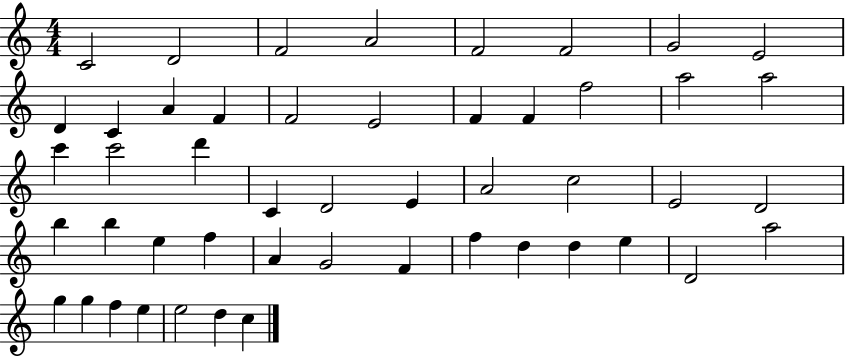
X:1
T:
M:4/4
L:1/8
K:C
C4 D4 | F4 A4 | F4 F4 | G4 E4 |
D2 C2 A2 F2 | F4 E4 | F2 F2 f4 | a4 a4 |
c'2 c'4 d'2 | C2 D4 E2 | A4 c4 | E4 D4 |
b2 b2 e2 f2 | A2 G4 F2 | f2 d2 d2 e2 | D4 a4 |
g2 g2 f2 e2 | e4 d2 c2 |]